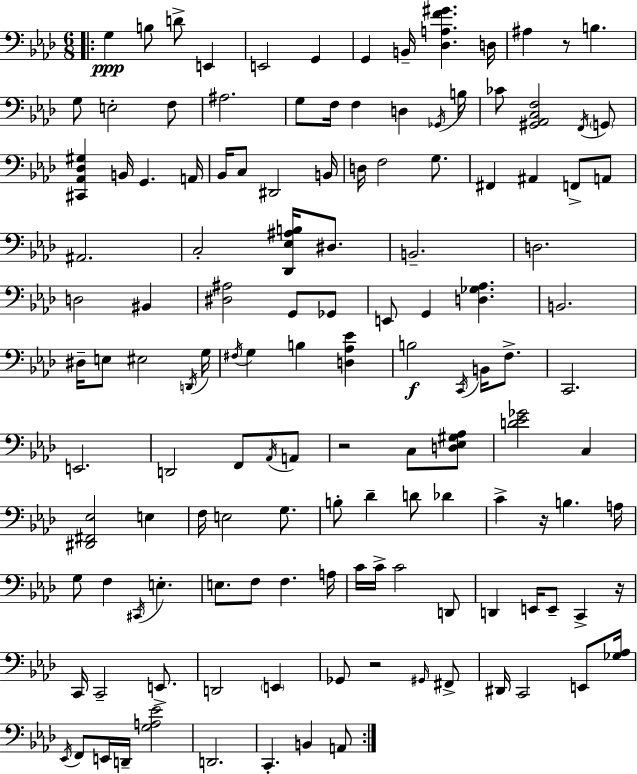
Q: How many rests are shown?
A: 5